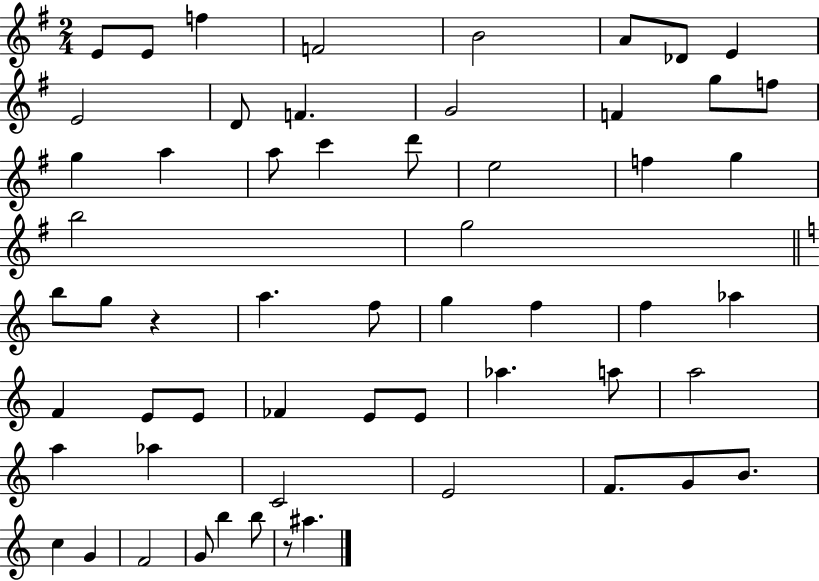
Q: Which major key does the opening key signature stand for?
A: G major